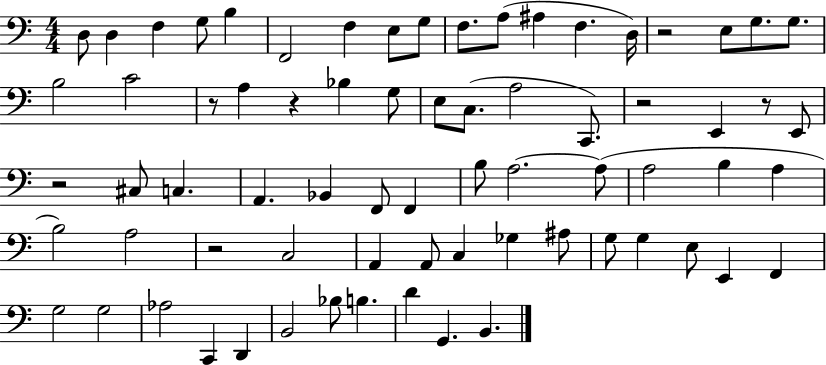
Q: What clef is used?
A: bass